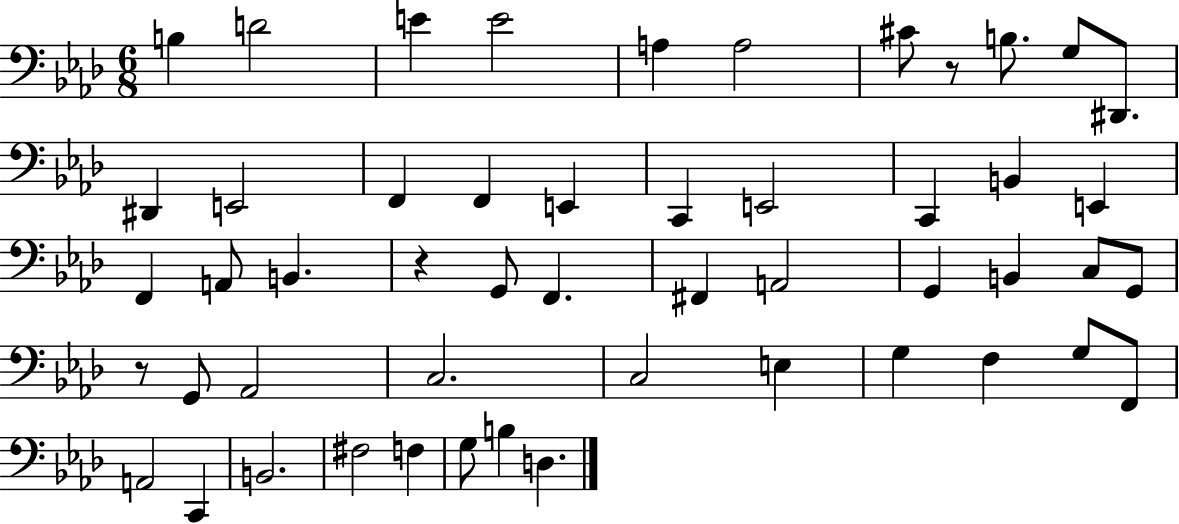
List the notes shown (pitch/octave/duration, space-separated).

B3/q D4/h E4/q E4/h A3/q A3/h C#4/e R/e B3/e. G3/e D#2/e. D#2/q E2/h F2/q F2/q E2/q C2/q E2/h C2/q B2/q E2/q F2/q A2/e B2/q. R/q G2/e F2/q. F#2/q A2/h G2/q B2/q C3/e G2/e R/e G2/e Ab2/h C3/h. C3/h E3/q G3/q F3/q G3/e F2/e A2/h C2/q B2/h. F#3/h F3/q G3/e B3/q D3/q.